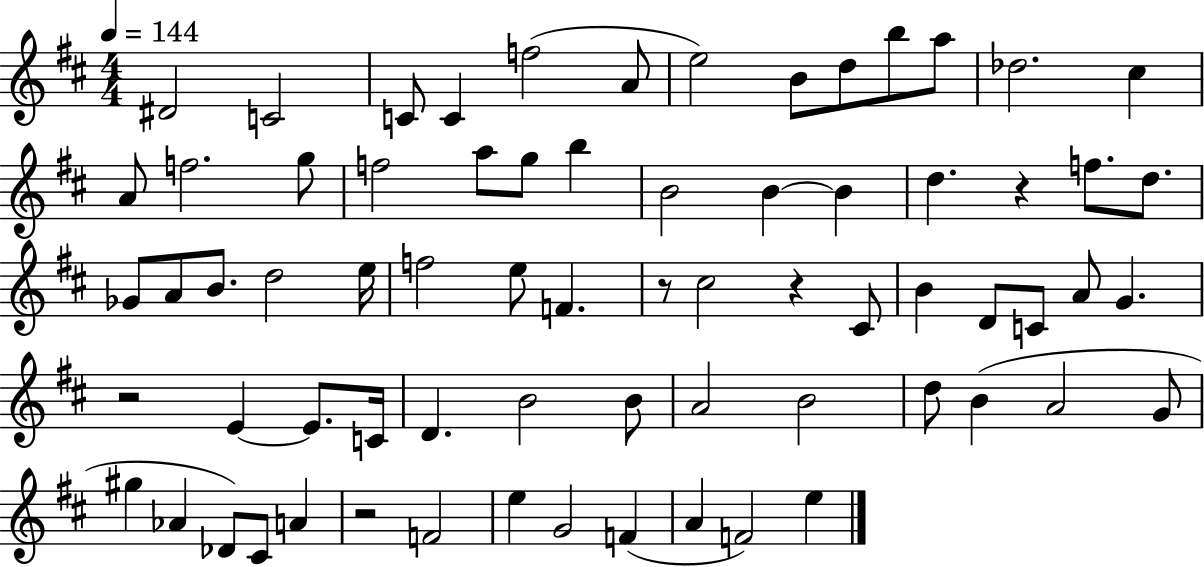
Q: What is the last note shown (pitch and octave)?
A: E5